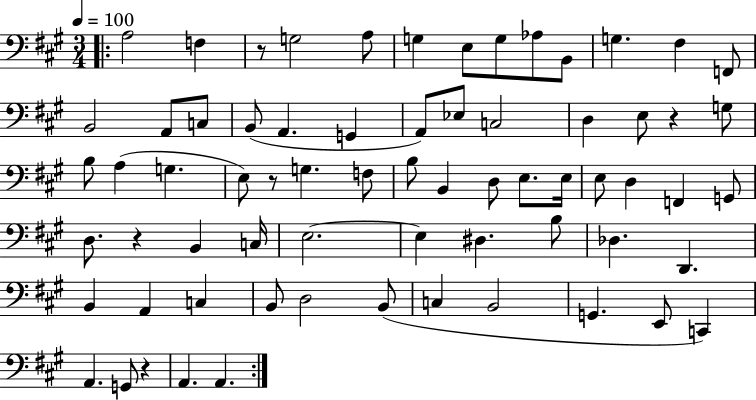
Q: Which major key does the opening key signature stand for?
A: A major